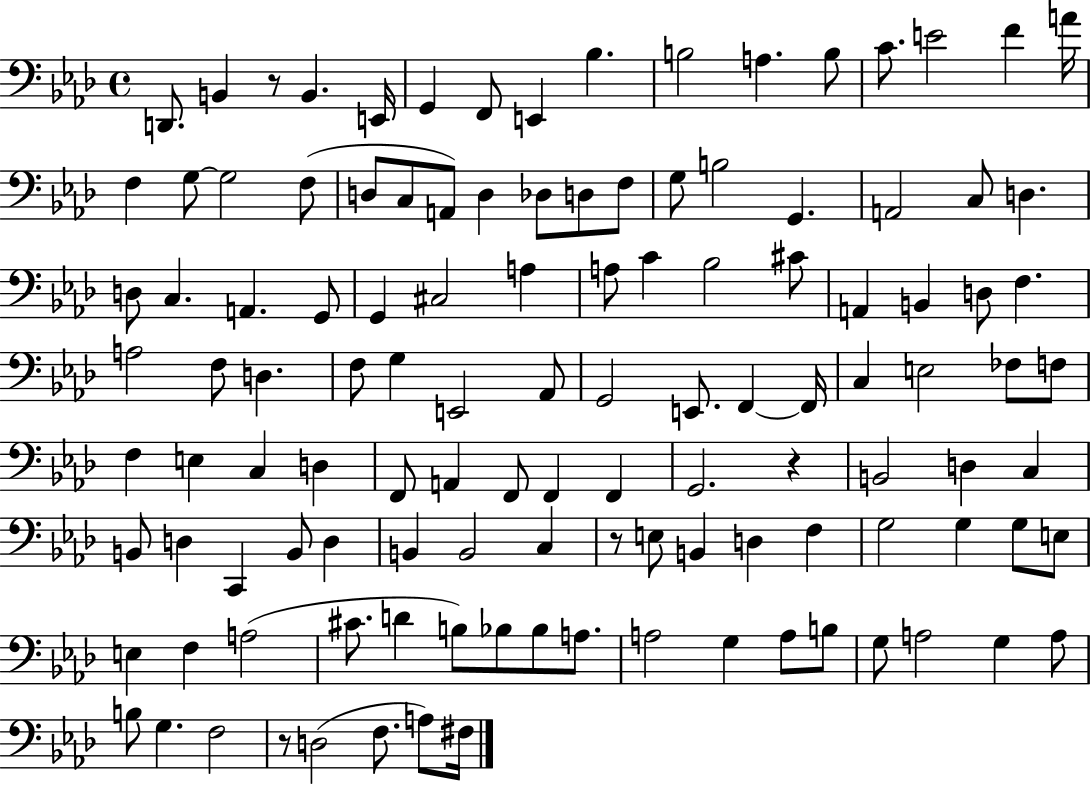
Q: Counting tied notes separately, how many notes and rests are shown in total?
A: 119